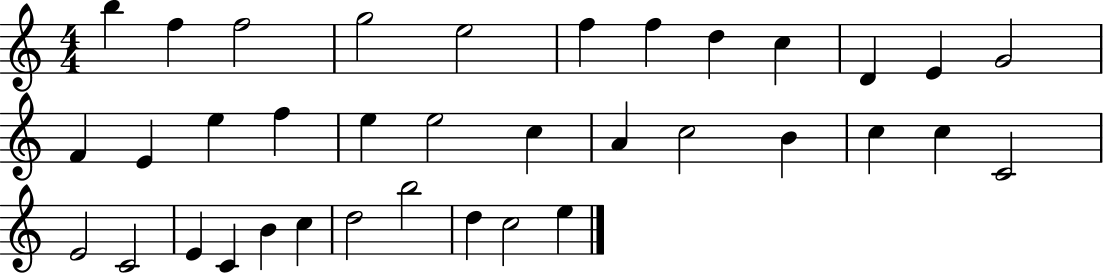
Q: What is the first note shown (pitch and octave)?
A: B5